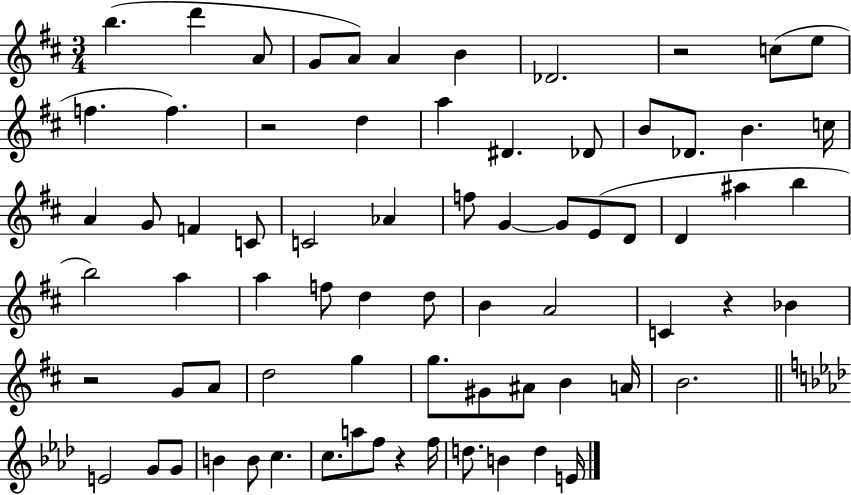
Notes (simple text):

B5/q. D6/q A4/e G4/e A4/e A4/q B4/q Db4/h. R/h C5/e E5/e F5/q. F5/q. R/h D5/q A5/q D#4/q. Db4/e B4/e Db4/e. B4/q. C5/s A4/q G4/e F4/q C4/e C4/h Ab4/q F5/e G4/q G4/e E4/e D4/e D4/q A#5/q B5/q B5/h A5/q A5/q F5/e D5/q D5/e B4/q A4/h C4/q R/q Bb4/q R/h G4/e A4/e D5/h G5/q G5/e. G#4/e A#4/e B4/q A4/s B4/h. E4/h G4/e G4/e B4/q B4/e C5/q. C5/e. A5/e F5/e R/q F5/s D5/e. B4/q D5/q E4/s